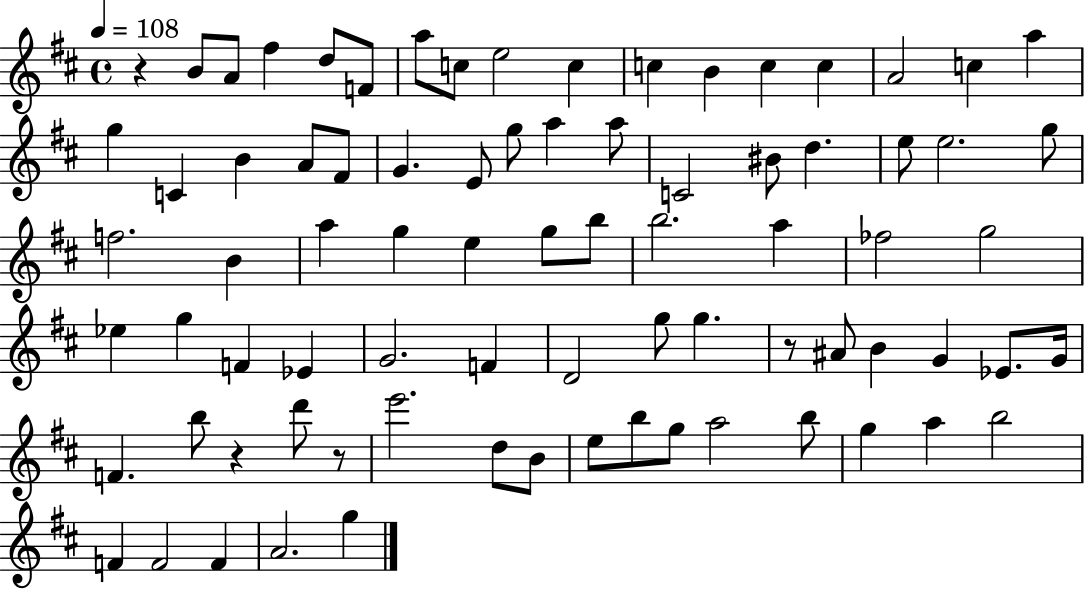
{
  \clef treble
  \time 4/4
  \defaultTimeSignature
  \key d \major
  \tempo 4 = 108
  r4 b'8 a'8 fis''4 d''8 f'8 | a''8 c''8 e''2 c''4 | c''4 b'4 c''4 c''4 | a'2 c''4 a''4 | \break g''4 c'4 b'4 a'8 fis'8 | g'4. e'8 g''8 a''4 a''8 | c'2 bis'8 d''4. | e''8 e''2. g''8 | \break f''2. b'4 | a''4 g''4 e''4 g''8 b''8 | b''2. a''4 | fes''2 g''2 | \break ees''4 g''4 f'4 ees'4 | g'2. f'4 | d'2 g''8 g''4. | r8 ais'8 b'4 g'4 ees'8. g'16 | \break f'4. b''8 r4 d'''8 r8 | e'''2. d''8 b'8 | e''8 b''8 g''8 a''2 b''8 | g''4 a''4 b''2 | \break f'4 f'2 f'4 | a'2. g''4 | \bar "|."
}